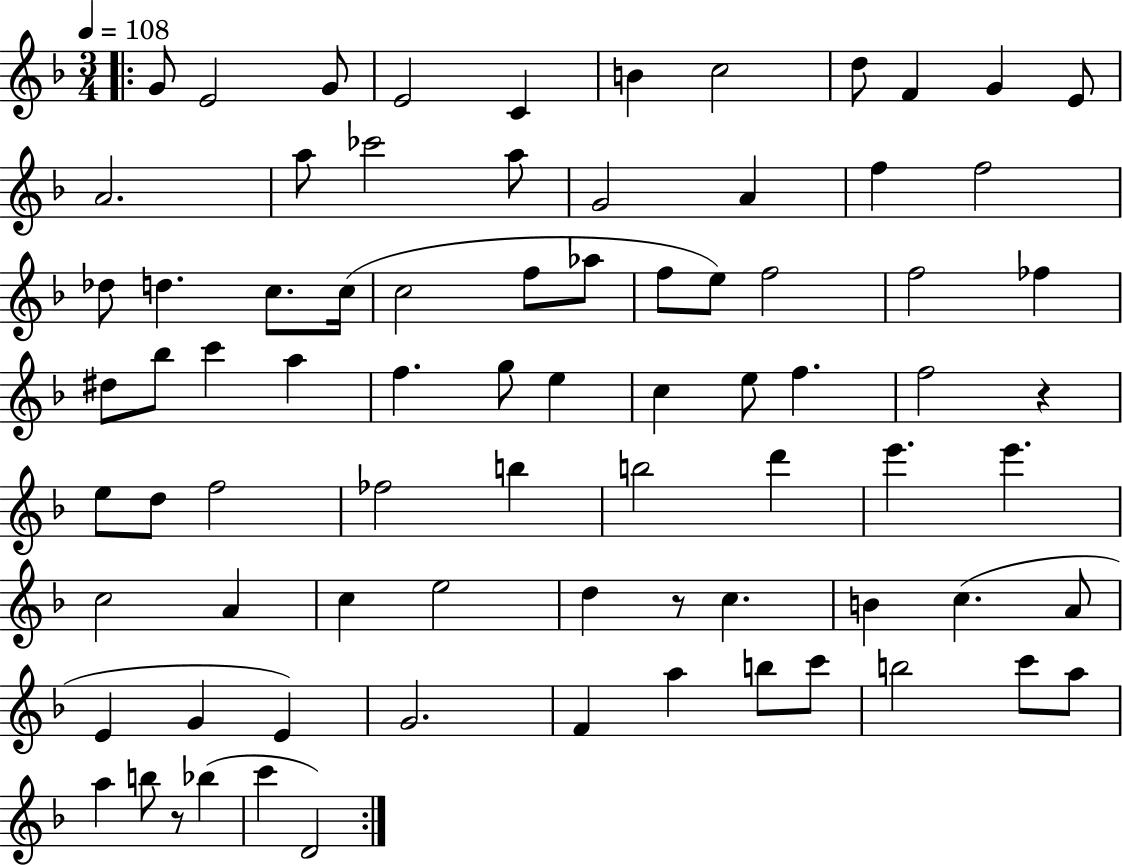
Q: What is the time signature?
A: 3/4